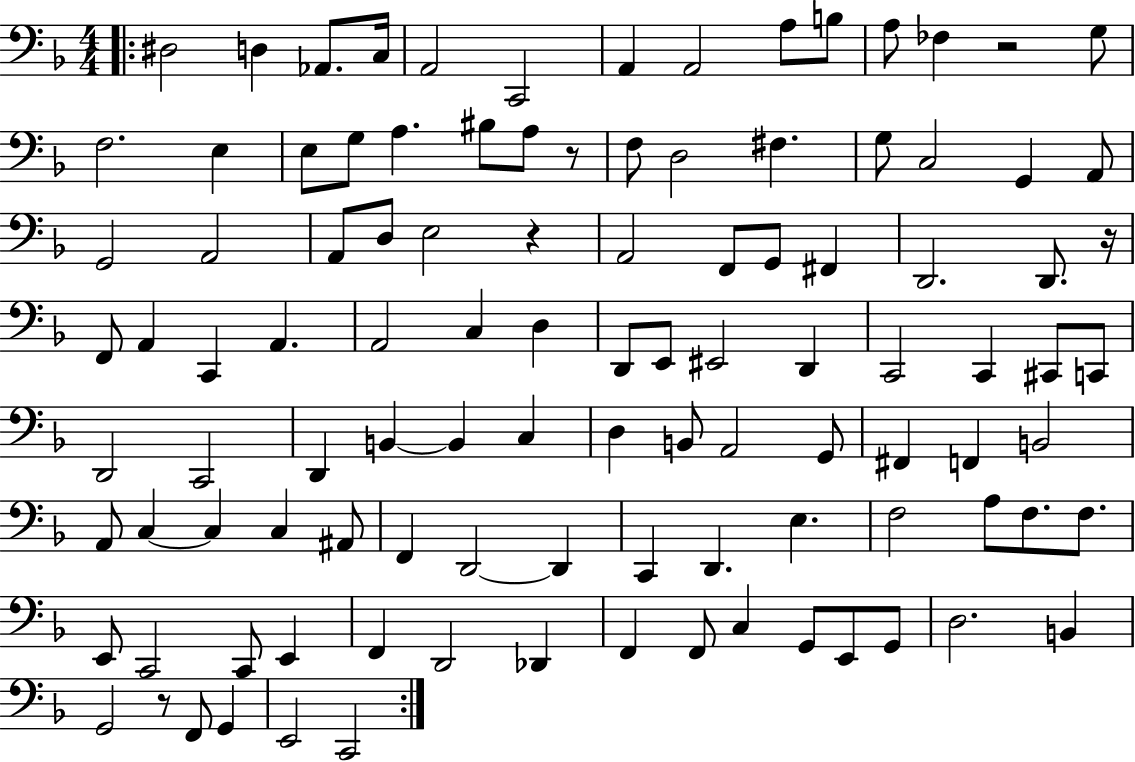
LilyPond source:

{
  \clef bass
  \numericTimeSignature
  \time 4/4
  \key f \major
  \repeat volta 2 { \bar ".|:" dis2 d4 aes,8. c16 | a,2 c,2 | a,4 a,2 a8 b8 | a8 fes4 r2 g8 | \break f2. e4 | e8 g8 a4. bis8 a8 r8 | f8 d2 fis4. | g8 c2 g,4 a,8 | \break g,2 a,2 | a,8 d8 e2 r4 | a,2 f,8 g,8 fis,4 | d,2. d,8. r16 | \break f,8 a,4 c,4 a,4. | a,2 c4 d4 | d,8 e,8 eis,2 d,4 | c,2 c,4 cis,8 c,8 | \break d,2 c,2 | d,4 b,4~ b,4 c4 | d4 b,8 a,2 g,8 | fis,4 f,4 b,2 | \break a,8 c4~ c4 c4 ais,8 | f,4 d,2~ d,4 | c,4 d,4. e4. | f2 a8 f8. f8. | \break e,8 c,2 c,8 e,4 | f,4 d,2 des,4 | f,4 f,8 c4 g,8 e,8 g,8 | d2. b,4 | \break g,2 r8 f,8 g,4 | e,2 c,2 | }
}